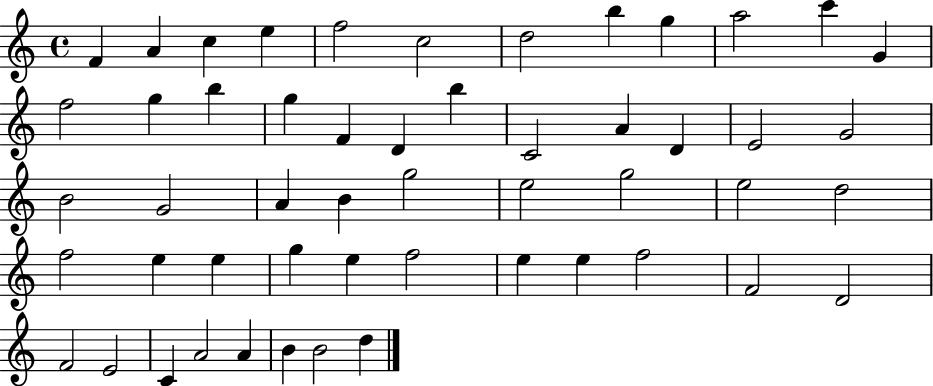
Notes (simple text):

F4/q A4/q C5/q E5/q F5/h C5/h D5/h B5/q G5/q A5/h C6/q G4/q F5/h G5/q B5/q G5/q F4/q D4/q B5/q C4/h A4/q D4/q E4/h G4/h B4/h G4/h A4/q B4/q G5/h E5/h G5/h E5/h D5/h F5/h E5/q E5/q G5/q E5/q F5/h E5/q E5/q F5/h F4/h D4/h F4/h E4/h C4/q A4/h A4/q B4/q B4/h D5/q